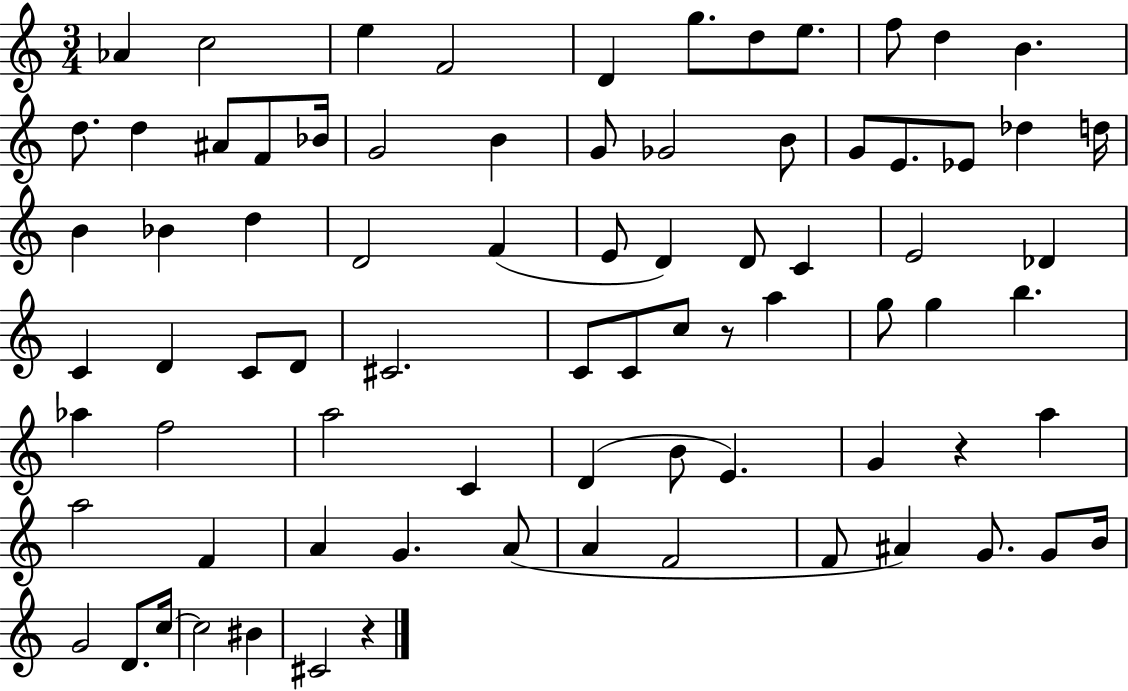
X:1
T:
M:3/4
L:1/8
K:C
_A2 c4 | e2 F4 | D2 g3/2 d e3/2 | f d2 B3 |
d3/2 d2 ^A F _B/2 | G4 B2 | G _G4 B | G E3/2 _E _d2 =d/2 |
B2 _B2 d2 | D4 (F2 | E D2) D C2 | E4 _D2 |
C2 D2 C D | ^C6 | C C c z a2 | g g2 b3 |
_a2 f4 | a4 C2 | (D2 B E3) | G2 z2 a2 |
a4 F2 | A2 G3 (A | A2 F4 | F ^A2) G3/2 G B/2 |
G4 D3/2 c/2- | c4 ^B2 | ^C4 z2 |]